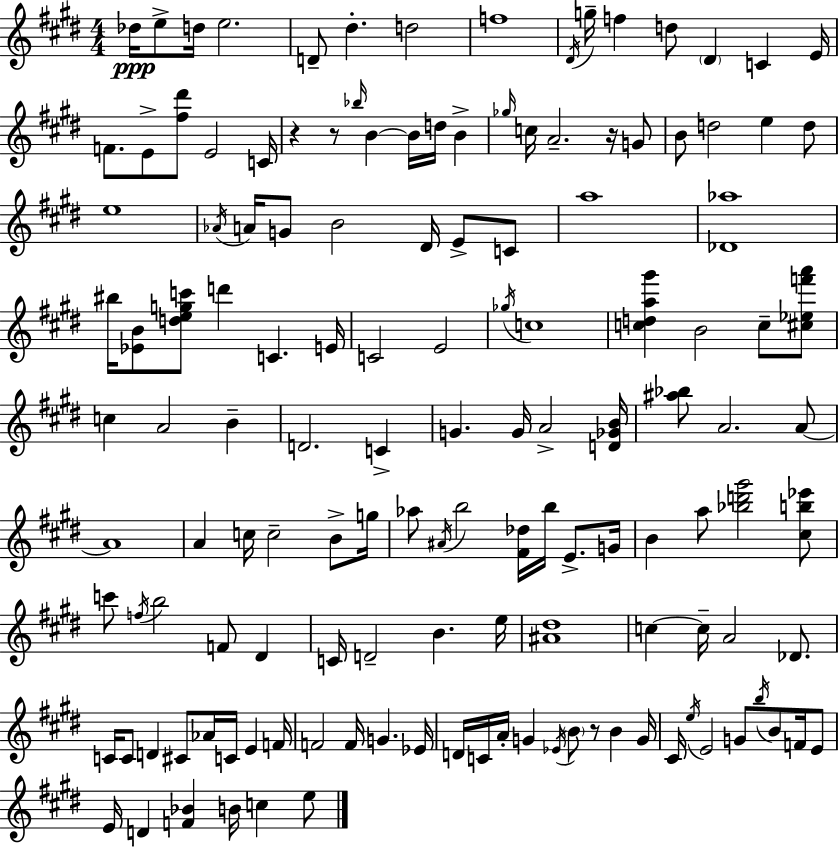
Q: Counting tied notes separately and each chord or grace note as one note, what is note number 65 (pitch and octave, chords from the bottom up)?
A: A4